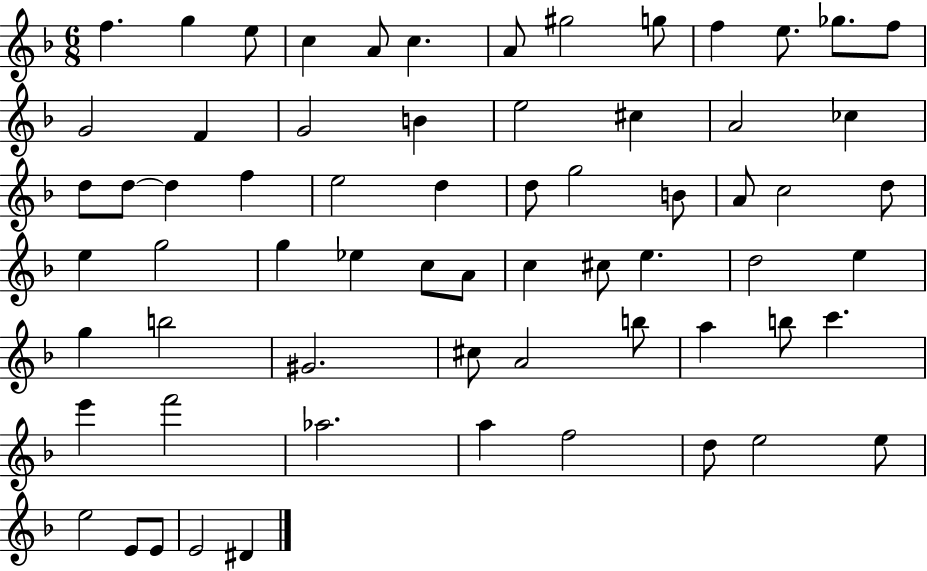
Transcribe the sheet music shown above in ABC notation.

X:1
T:
M:6/8
L:1/8
K:F
f3 g2 e | c2 A c3 | A ^g4 =g | f2 e3/2 _g3/2 f |
G4 F2 | G4 =B2 | e4 ^c2 | A4 _c2 |
d d- d2 f2 | e4 d2 | d g4 =B | A c4 d |
e2 g4 | g2 _e2 c A | c2 ^c e3 | d4 e2 |
g2 =b4 | ^G6 | ^c A4 =b | a2 =b c'3 |
e'2 f'4 | _a6 | a2 f4 | d e4 e |
e4 E E | E4 ^D2 |]